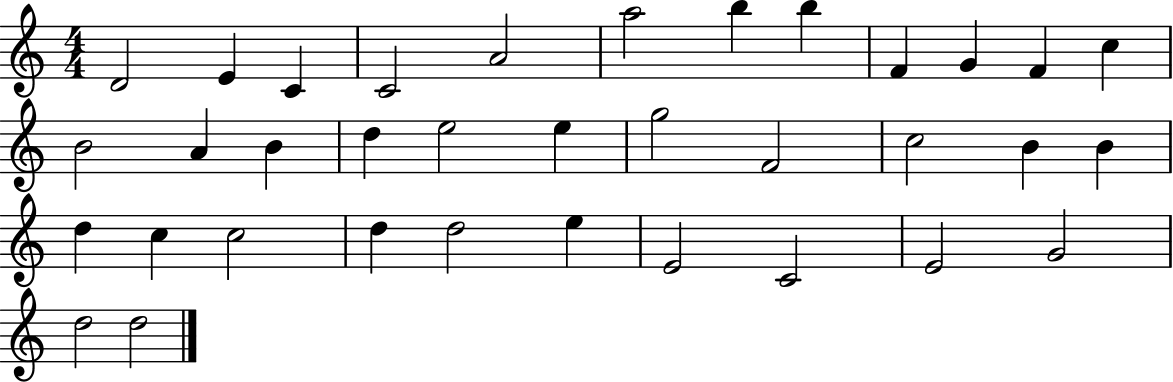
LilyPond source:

{
  \clef treble
  \numericTimeSignature
  \time 4/4
  \key c \major
  d'2 e'4 c'4 | c'2 a'2 | a''2 b''4 b''4 | f'4 g'4 f'4 c''4 | \break b'2 a'4 b'4 | d''4 e''2 e''4 | g''2 f'2 | c''2 b'4 b'4 | \break d''4 c''4 c''2 | d''4 d''2 e''4 | e'2 c'2 | e'2 g'2 | \break d''2 d''2 | \bar "|."
}